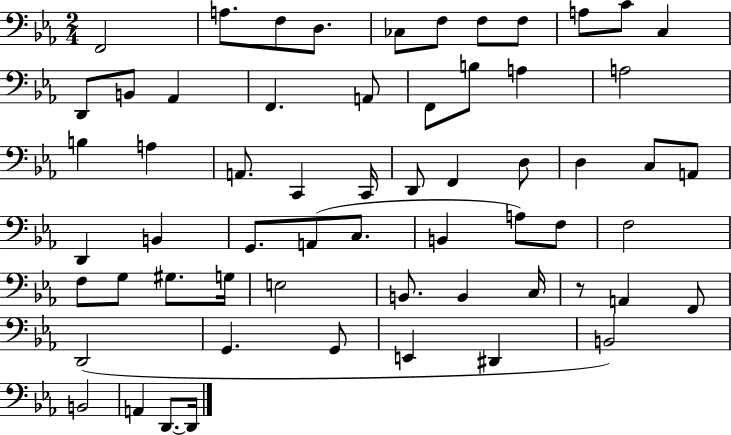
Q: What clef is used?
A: bass